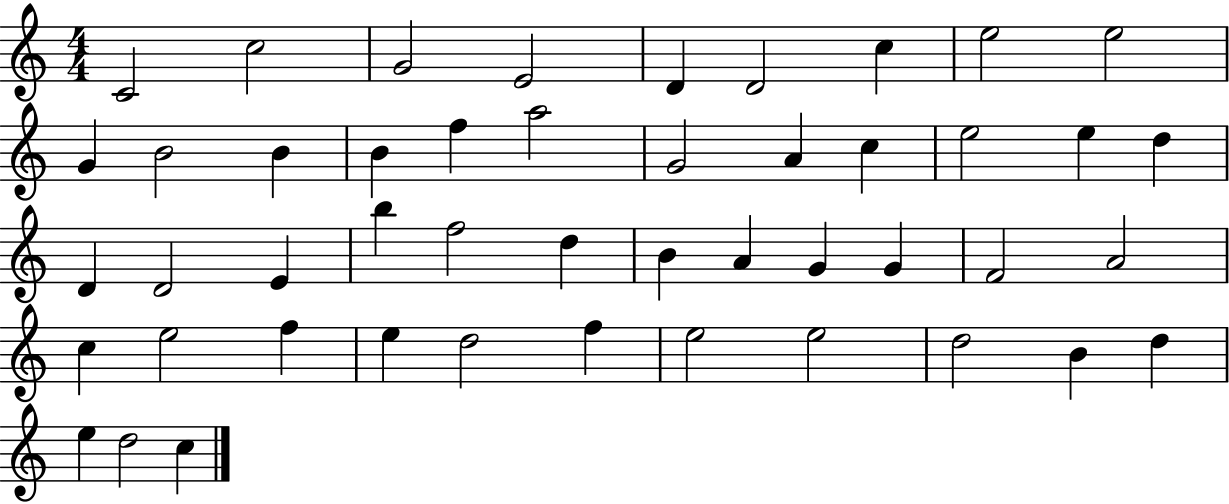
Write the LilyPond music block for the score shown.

{
  \clef treble
  \numericTimeSignature
  \time 4/4
  \key c \major
  c'2 c''2 | g'2 e'2 | d'4 d'2 c''4 | e''2 e''2 | \break g'4 b'2 b'4 | b'4 f''4 a''2 | g'2 a'4 c''4 | e''2 e''4 d''4 | \break d'4 d'2 e'4 | b''4 f''2 d''4 | b'4 a'4 g'4 g'4 | f'2 a'2 | \break c''4 e''2 f''4 | e''4 d''2 f''4 | e''2 e''2 | d''2 b'4 d''4 | \break e''4 d''2 c''4 | \bar "|."
}